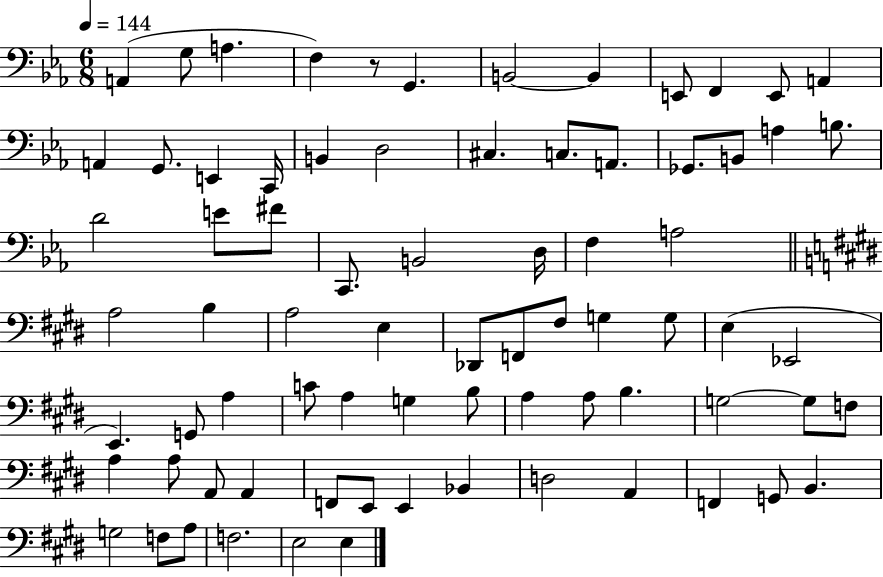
A2/q G3/e A3/q. F3/q R/e G2/q. B2/h B2/q E2/e F2/q E2/e A2/q A2/q G2/e. E2/q C2/s B2/q D3/h C#3/q. C3/e. A2/e. Gb2/e. B2/e A3/q B3/e. D4/h E4/e F#4/e C2/e. B2/h D3/s F3/q A3/h A3/h B3/q A3/h E3/q Db2/e F2/e F#3/e G3/q G3/e E3/q Eb2/h E2/q. G2/e A3/q C4/e A3/q G3/q B3/e A3/q A3/e B3/q. G3/h G3/e F3/e A3/q A3/e A2/e A2/q F2/e E2/e E2/q Bb2/q D3/h A2/q F2/q G2/e B2/q. G3/h F3/e A3/e F3/h. E3/h E3/q